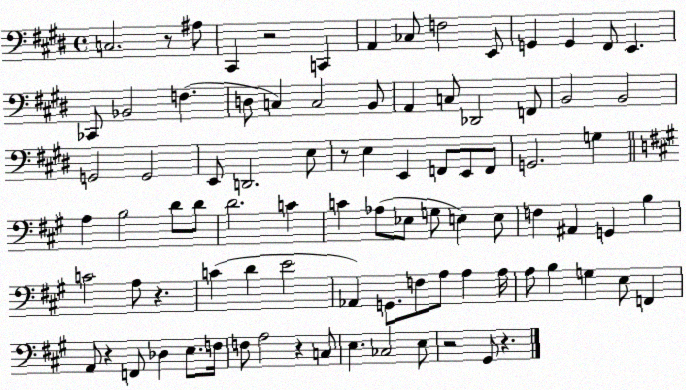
X:1
T:
M:C
L:1/8
K:E clef=bass
=C,6 z ^A, | C,,2 z4 =C,,2 | A,,2 _C, =F,4 E,, | =G,,2 =G,,2 F,, E,,3 |
_C,, _B,,4 (=F,3 | =D, =C,2) =C,4 B,, | A,,2 =C, _D,,4 =F,, | B,,4 B,,4 |
=G,,4 =G,,4 | E,, =D,,6 E, | z E,2 E,,2 =F,, E,, =F,, | =G,,6 =G,2 ||
K:A clef=bass
A,2 B,4 D D | D6 =C2 | =C2 (_A, _E, =G, =E,2) =E, | =F,2 ^A,,2 =G,,2 B,2 |
=C4 A, z3 | (=C2 D2 E4 | _A,,2) =G,,3/2 =F, =A, =A,2 =A,/2 | A, B,2 =G,2 E, =F,,2 |
A,, z2 =F,, _D,2 E,3/2 =F,/2 | =F, A,4 z2 =C, | E,3 _C,4 E, | z4 G,, z3 |]